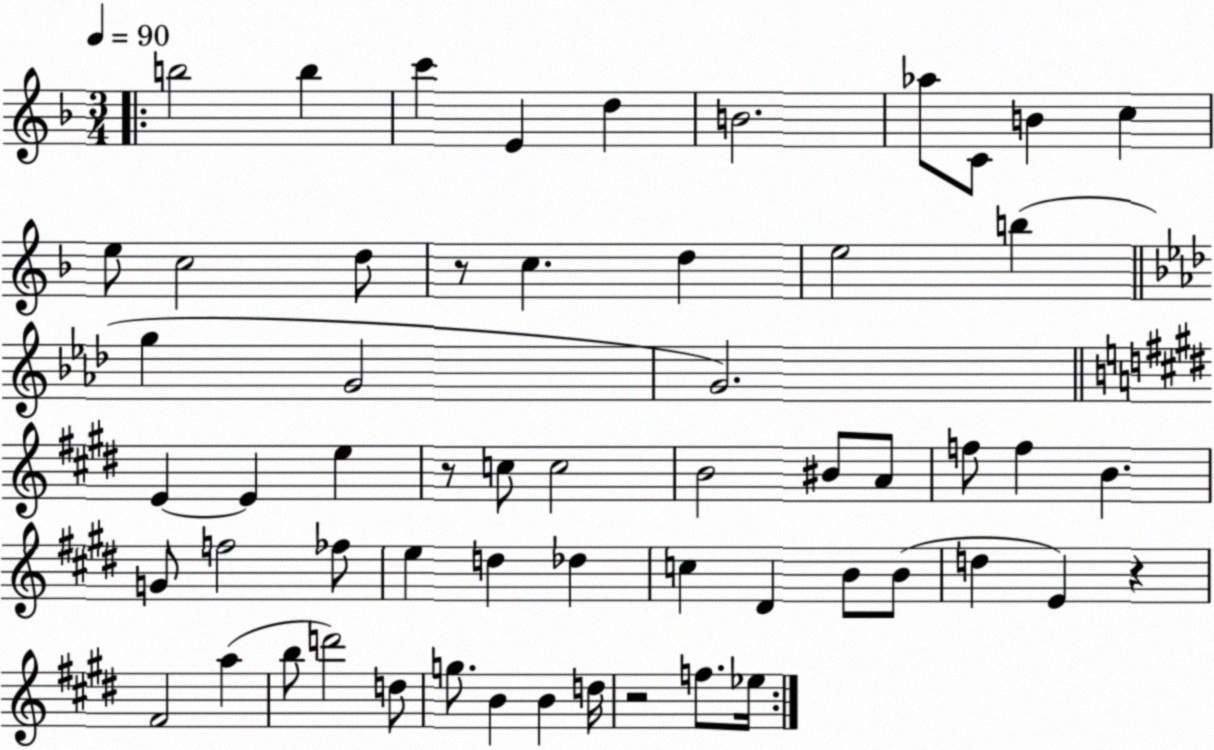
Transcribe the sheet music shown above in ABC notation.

X:1
T:
M:3/4
L:1/8
Q:1/4=90
K:F
|: =b4 =b2 | c'2 E2 d2 | =B6 | _a C =B2 c2 |
e c4 d | z c3 d2 | e4 (=b2 ||
K:Ab
g2 G4 | G6) ||
K:E
E2- E2 e2 | z =c =c4 | B4 ^B A | =f =f2 B3 |
=G =f4 _f | e2 =d2 _d2 | =c2 D2 B (B | =d2 E2) z2 |
F4 (a2 | b =d'4) =d | =g3/2 B2 B2 =d/2 | z4 =f3/2 _e/2 :|